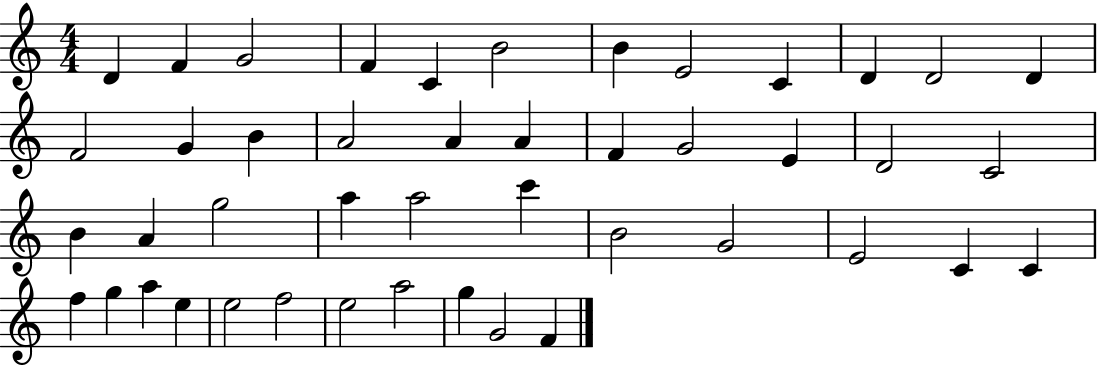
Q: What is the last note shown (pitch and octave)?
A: F4